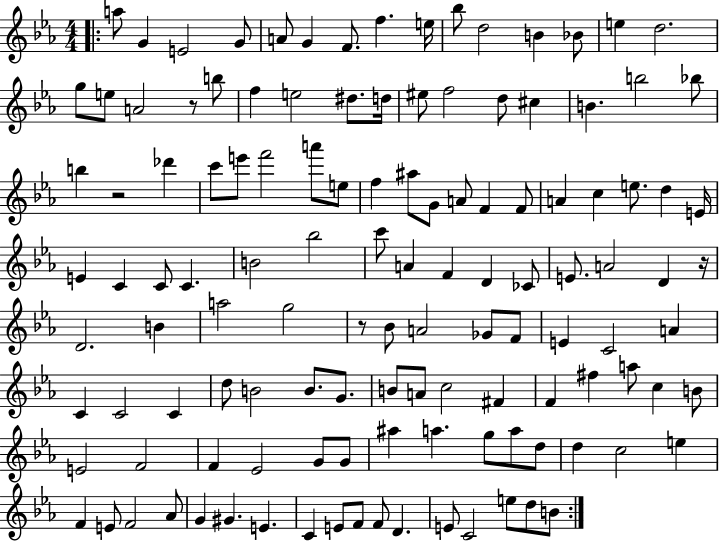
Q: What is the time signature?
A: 4/4